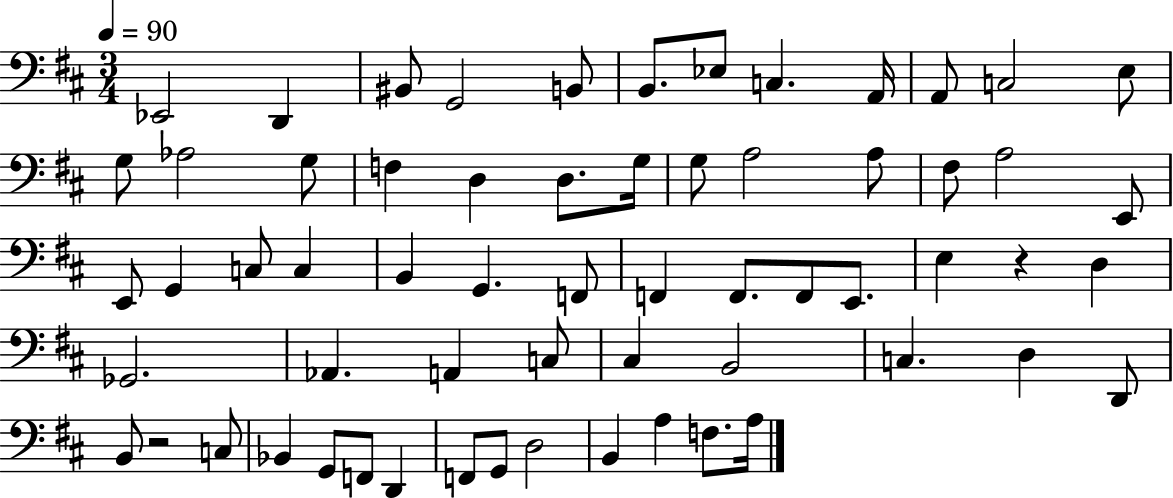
X:1
T:
M:3/4
L:1/8
Q:1/4=90
K:D clef=bass
_E,,4 D,,2 | ^B,, G,,4 =B,, | B,,3/2 _E, =C,3 A,,/2 | A,, =C,4 E, |
G, _A,4 G, | =F,2 D,2 D,3/2 G,/2 | G, A,4 A, | F, A,4 E,, |
E,, G,,2 =C, =C,2 | B,,2 G,,3 =F,, | =F,,2 =F,,3/2 =F,, E,,3/2 | E,2 z2 D,2 |
_G,,6 | _A,,3 =A,,2 =C, | C,2 B,,4 | =C,3 D,2 D,, |
B,, z4 =C, | _B,,2 G,, =F,, D,,2 | =F,, G,, D,4 | B,,2 A,2 =F,3/2 A,/2 |]